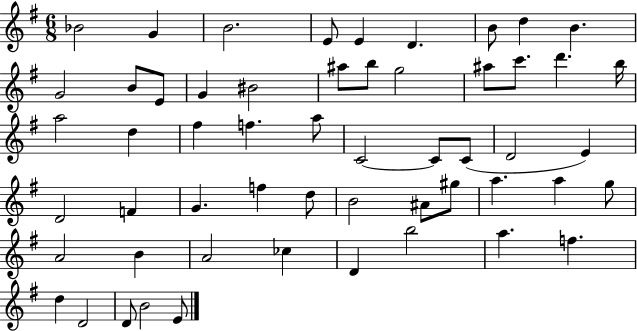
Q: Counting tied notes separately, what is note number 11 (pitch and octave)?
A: B4